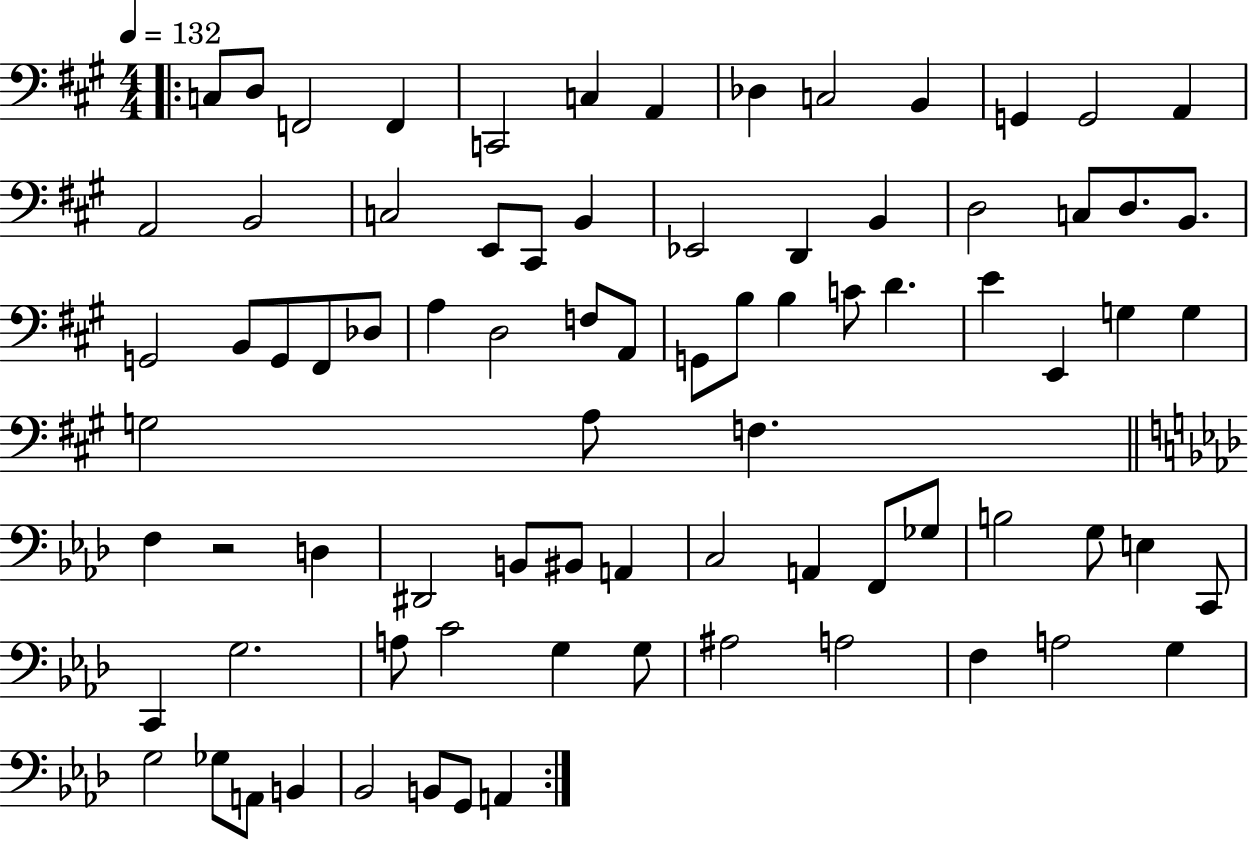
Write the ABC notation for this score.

X:1
T:
M:4/4
L:1/8
Q:1/4=132
K:A clef=bass
|: =C, D, =F,,4 =F,,2 | =C,,4 =C,2 A,,2 | _D,2 =C,4 B,,2 | =G,,2 =G,,4 A,,2 |
A,,4 B,,4 | =C,4 E,, ^C,, B,,2 | _E,,4 D,,2 B,,2 | D,4 =C, D,3/2 B,,3/2 |
=G,,4 B,, =G,, F,, _D, | A,2 D,4 =F, A,, | =G,, B, B,2 =C D3 | E2 E,,2 =G,2 =G,2 |
=G,4 A, =F,3 ||
K:Ab clef=bass
F,2 z4 =D,2 | ^D,,4 =B,, ^B,, =A,,2 | C,4 =A,,2 F,, _G, | =B,4 G, =E,2 C,, |
C,,2 G,6 | =A, C4 G,2 G, | ^A,4 =A,4 | F,2 =A,4 G,2 |
G,4 _G, =A,, =B,,2 | B,,4 =B,, G,, =A,,2 :|